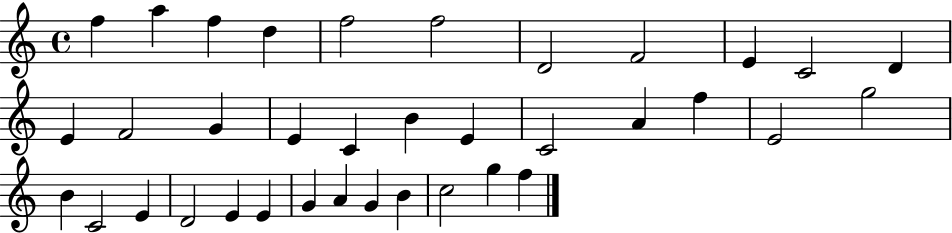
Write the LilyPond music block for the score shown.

{
  \clef treble
  \time 4/4
  \defaultTimeSignature
  \key c \major
  f''4 a''4 f''4 d''4 | f''2 f''2 | d'2 f'2 | e'4 c'2 d'4 | \break e'4 f'2 g'4 | e'4 c'4 b'4 e'4 | c'2 a'4 f''4 | e'2 g''2 | \break b'4 c'2 e'4 | d'2 e'4 e'4 | g'4 a'4 g'4 b'4 | c''2 g''4 f''4 | \break \bar "|."
}